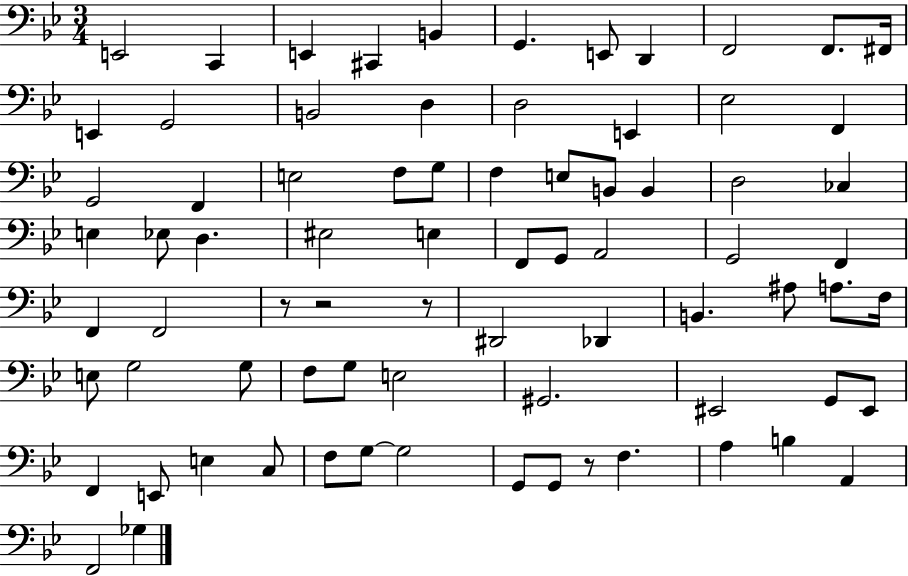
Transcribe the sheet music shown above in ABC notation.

X:1
T:
M:3/4
L:1/8
K:Bb clef=bass
=E,,4 C,,2 | =E,,2 ^C,,2 =B,,2 | G,,3 =E,, D,,2 | F,,4 F,,3/2 ^F,,/2 |
=E,,2 G,,4 | =B,,4 D,2 | D,4 =E,,2 | E,4 F,,2 |
G,,4 F,,2 | =E,4 F, G, | F,2 =E, =B,, =B,,2 | D,4 _C,2 |
=E,2 _E, D,3 | ^E,4 =E,2 | F,, G,, A,,4 | G,,4 F,,2 |
F,,2 F,,4 | z z4 z | ^D,,4 _D,,2 | =B,,3 ^A, =A,3/2 F,/2 |
=E, G,4 G, | F, G, =E,4 | ^G,,6 | ^E,,4 G,, ^E,, |
F,,2 =E,, =E,2 C, | F, G,- G,4 | G,, G,, z F,3 | A,2 =B,2 A,,2 |
F,,4 _G,2 |]